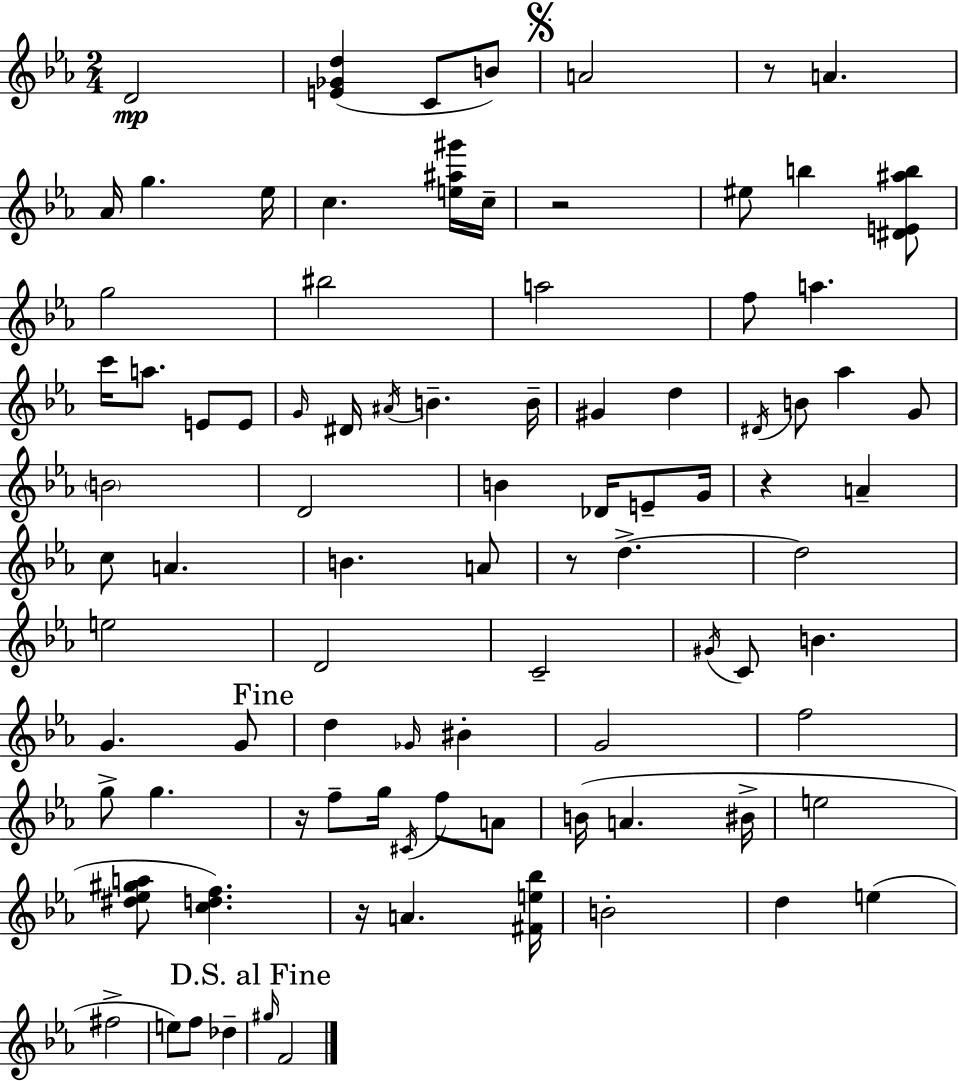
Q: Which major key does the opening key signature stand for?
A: Eb major